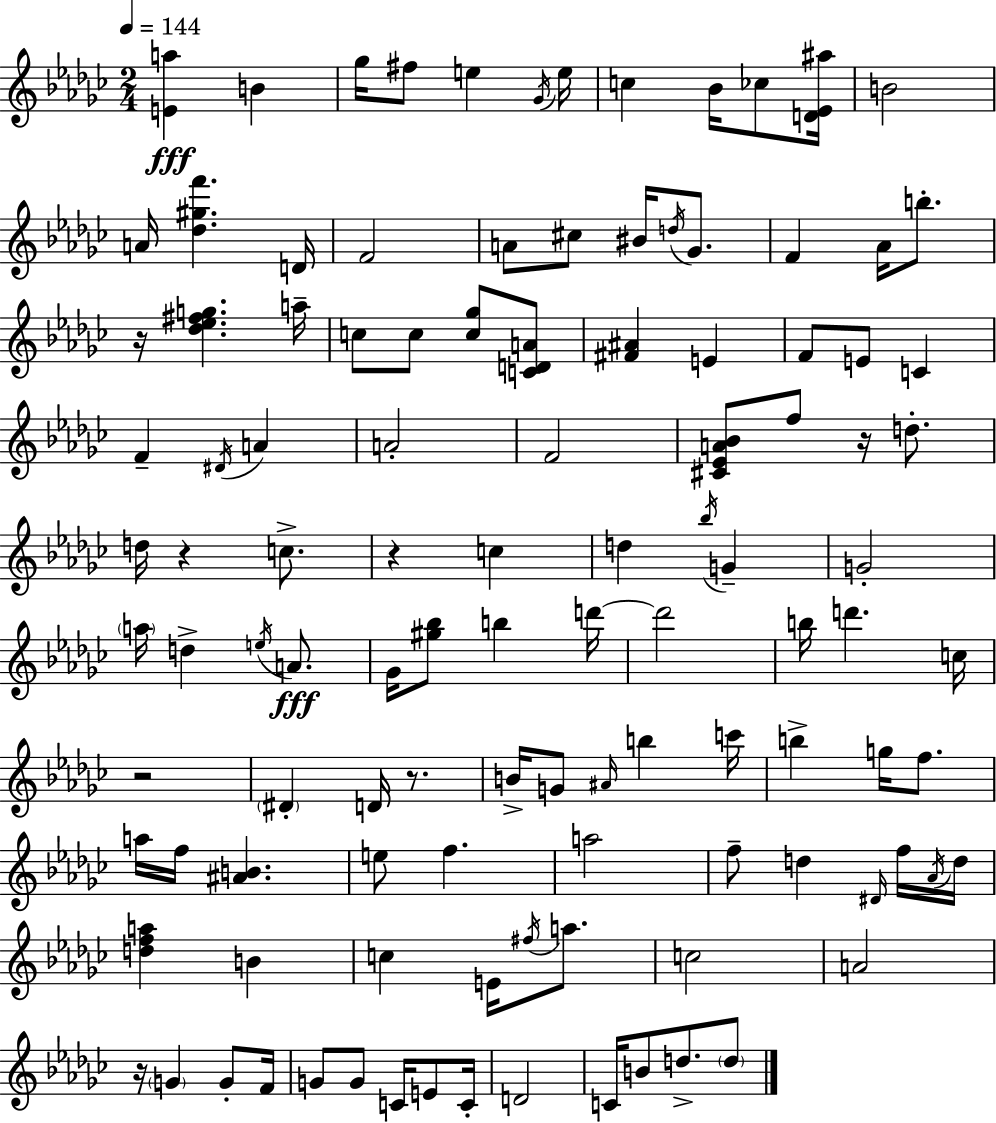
[E4,A5]/q B4/q Gb5/s F#5/e E5/q {Gb4/s} E5/s C5/q Bb4/s Cb5/e [D4,Eb4,A#5]/s B4/h A4/s [Db5,G#5,F6]/q. D4/s F4/h A4/e C#5/e B#4/s {D5/s} Gb4/e. F4/q Ab4/s B5/e. R/s [Db5,Eb5,F#5,G5]/q. A5/s C5/e C5/e [C5,Gb5]/e [C4,D4,A4]/e [F#4,A#4]/q E4/q F4/e E4/e C4/q F4/q {D#4/s} A4/q A4/h F4/h [C#4,Eb4,A4,Bb4]/e F5/e R/s D5/e. D5/s R/q C5/e. R/q C5/q D5/q {Bb5/s} G4/q G4/h A5/s D5/q {E5/s} A4/e. Gb4/s [G#5,Bb5]/e B5/q D6/s D6/h B5/s D6/q. C5/s R/h D#4/q D4/s R/e. B4/s G4/e {A#4/s} B5/q C6/s B5/q G5/s F5/e. A5/s F5/s [A#4,B4]/q. E5/e F5/q. A5/h F5/e D5/q {D#4/s} F5/s {Ab4/s} D5/s [D5,F5,A5]/q B4/q C5/q E4/s {F#5/s} A5/e. C5/h A4/h R/s G4/q G4/e F4/s G4/e G4/e C4/s E4/e C4/s D4/h C4/s B4/e D5/e. D5/e